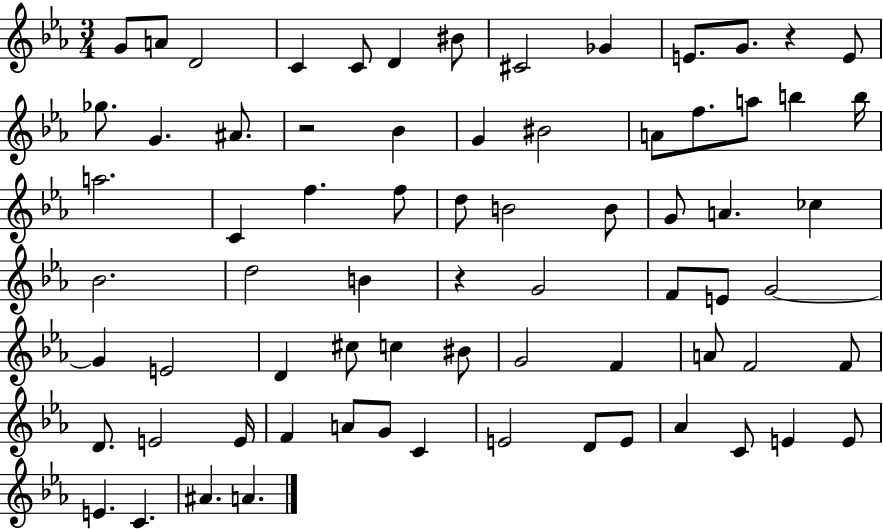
{
  \clef treble
  \numericTimeSignature
  \time 3/4
  \key ees \major
  g'8 a'8 d'2 | c'4 c'8 d'4 bis'8 | cis'2 ges'4 | e'8. g'8. r4 e'8 | \break ges''8. g'4. ais'8. | r2 bes'4 | g'4 bis'2 | a'8 f''8. a''8 b''4 b''16 | \break a''2. | c'4 f''4. f''8 | d''8 b'2 b'8 | g'8 a'4. ces''4 | \break bes'2. | d''2 b'4 | r4 g'2 | f'8 e'8 g'2~ | \break g'4 e'2 | d'4 cis''8 c''4 bis'8 | g'2 f'4 | a'8 f'2 f'8 | \break d'8. e'2 e'16 | f'4 a'8 g'8 c'4 | e'2 d'8 e'8 | aes'4 c'8 e'4 e'8 | \break e'4. c'4. | ais'4. a'4. | \bar "|."
}